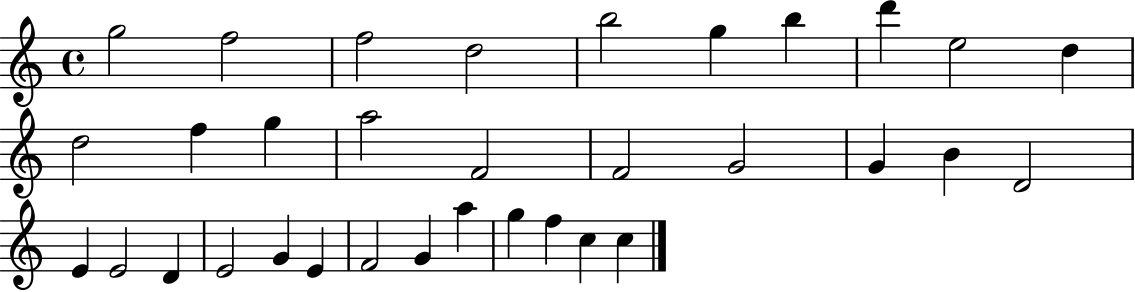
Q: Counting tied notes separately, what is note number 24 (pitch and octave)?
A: E4